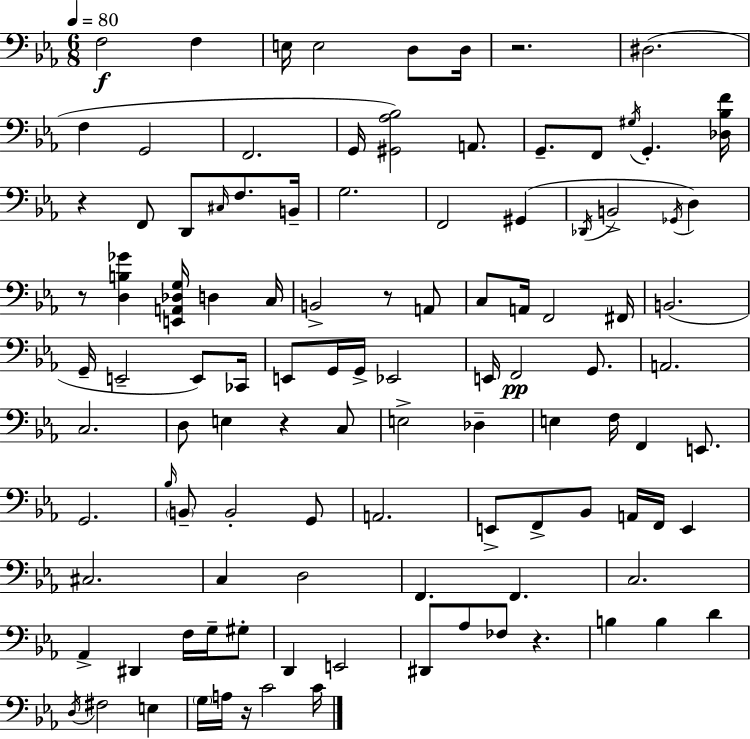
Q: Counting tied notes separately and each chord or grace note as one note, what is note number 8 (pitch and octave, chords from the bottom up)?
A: F3